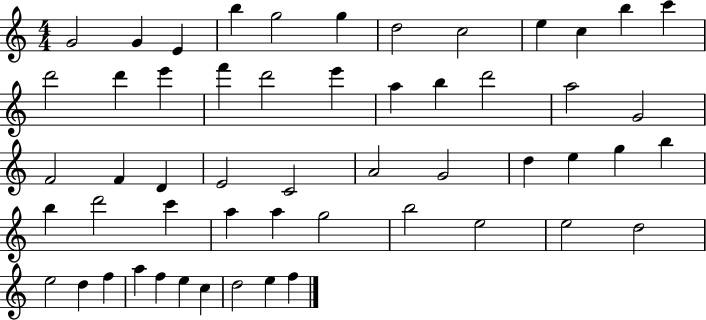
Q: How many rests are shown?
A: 0